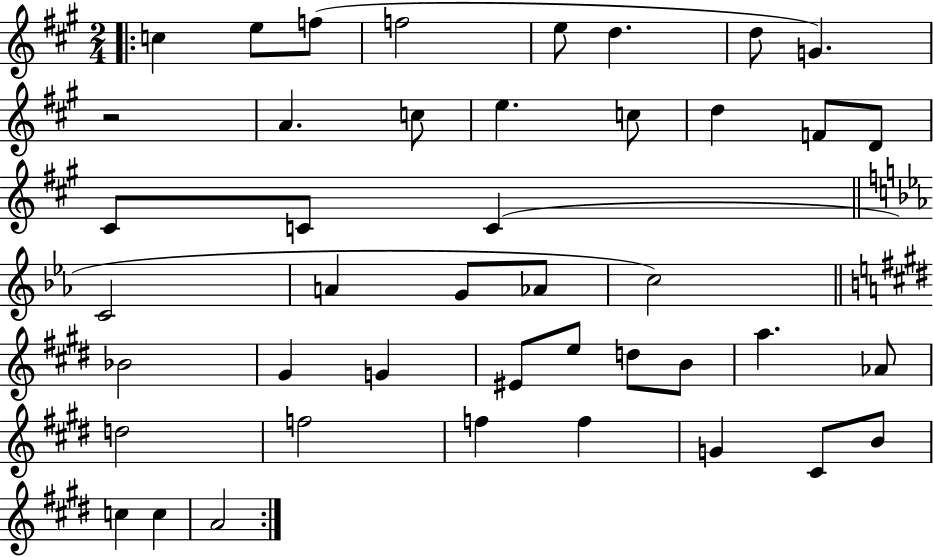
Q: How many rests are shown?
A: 1